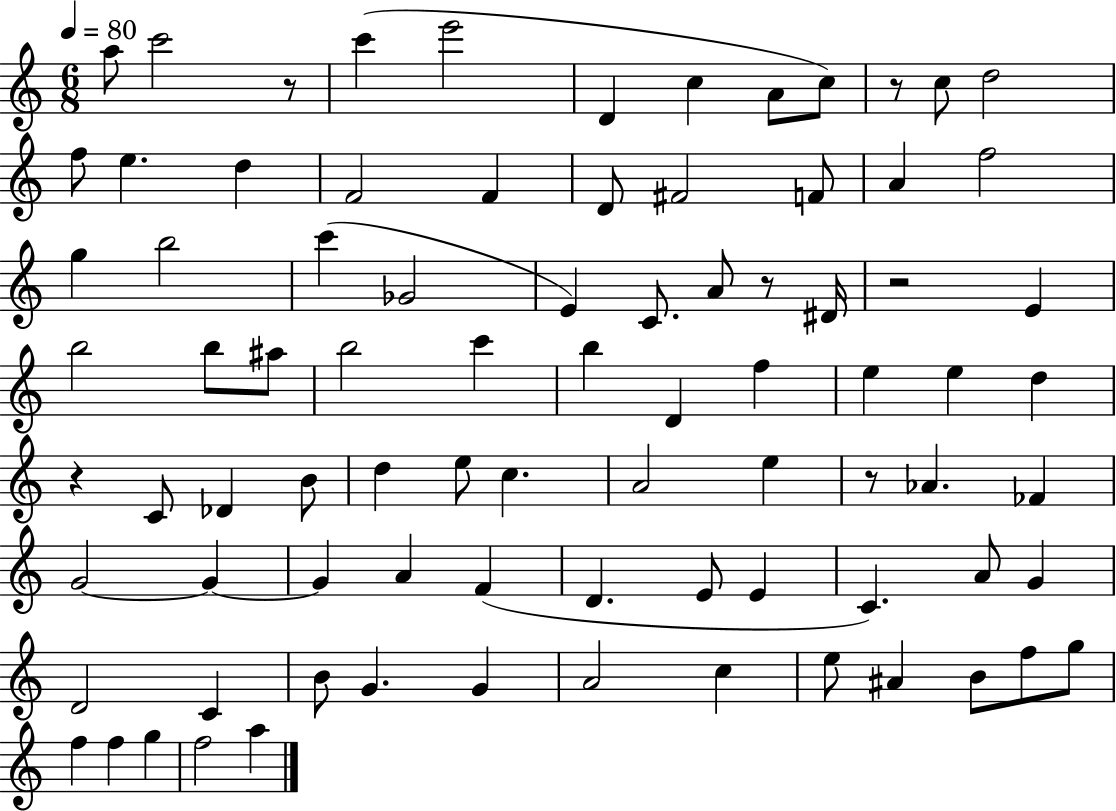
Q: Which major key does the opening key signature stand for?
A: C major